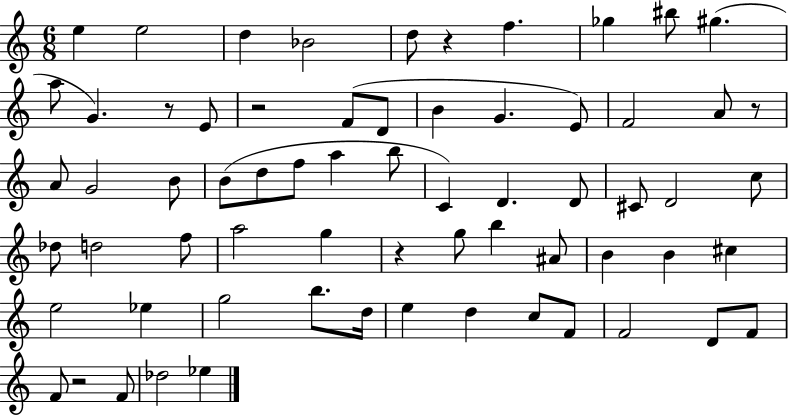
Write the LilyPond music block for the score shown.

{
  \clef treble
  \numericTimeSignature
  \time 6/8
  \key c \major
  e''4 e''2 | d''4 bes'2 | d''8 r4 f''4. | ges''4 bis''8 gis''4.( | \break a''8 g'4.) r8 e'8 | r2 f'8( d'8 | b'4 g'4. e'8) | f'2 a'8 r8 | \break a'8 g'2 b'8 | b'8( d''8 f''8 a''4 b''8 | c'4) d'4. d'8 | cis'8 d'2 c''8 | \break des''8 d''2 f''8 | a''2 g''4 | r4 g''8 b''4 ais'8 | b'4 b'4 cis''4 | \break e''2 ees''4 | g''2 b''8. d''16 | e''4 d''4 c''8 f'8 | f'2 d'8 f'8 | \break f'8 r2 f'8 | des''2 ees''4 | \bar "|."
}